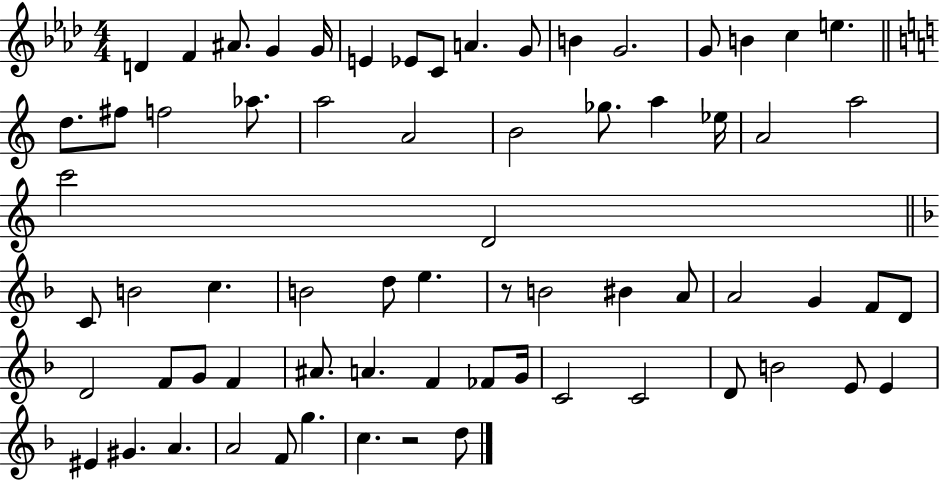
D4/q F4/q A#4/e. G4/q G4/s E4/q Eb4/e C4/e A4/q. G4/e B4/q G4/h. G4/e B4/q C5/q E5/q. D5/e. F#5/e F5/h Ab5/e. A5/h A4/h B4/h Gb5/e. A5/q Eb5/s A4/h A5/h C6/h D4/h C4/e B4/h C5/q. B4/h D5/e E5/q. R/e B4/h B#4/q A4/e A4/h G4/q F4/e D4/e D4/h F4/e G4/e F4/q A#4/e. A4/q. F4/q Fb4/e G4/s C4/h C4/h D4/e B4/h E4/e E4/q E#4/q G#4/q. A4/q. A4/h F4/e G5/q. C5/q. R/h D5/e